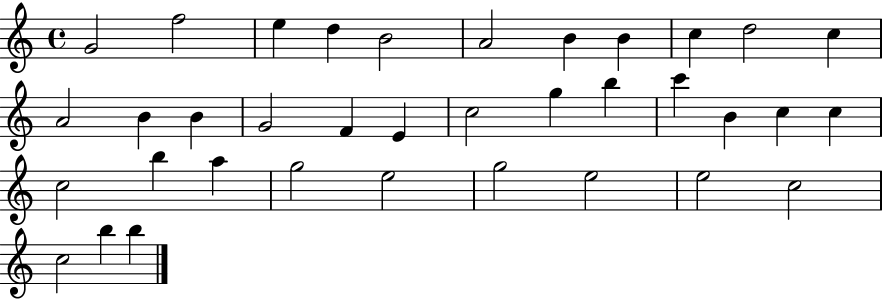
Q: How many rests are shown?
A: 0